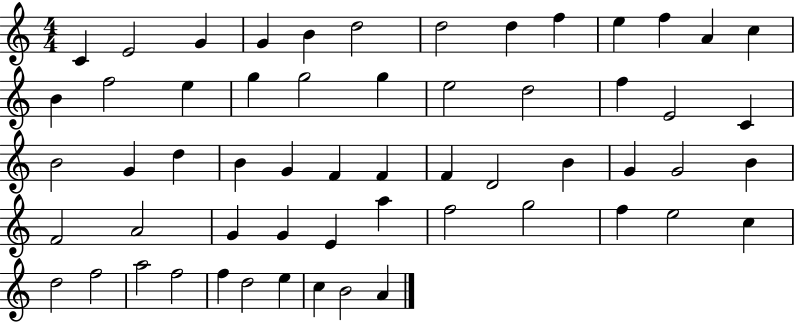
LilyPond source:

{
  \clef treble
  \numericTimeSignature
  \time 4/4
  \key c \major
  c'4 e'2 g'4 | g'4 b'4 d''2 | d''2 d''4 f''4 | e''4 f''4 a'4 c''4 | \break b'4 f''2 e''4 | g''4 g''2 g''4 | e''2 d''2 | f''4 e'2 c'4 | \break b'2 g'4 d''4 | b'4 g'4 f'4 f'4 | f'4 d'2 b'4 | g'4 g'2 b'4 | \break f'2 a'2 | g'4 g'4 e'4 a''4 | f''2 g''2 | f''4 e''2 c''4 | \break d''2 f''2 | a''2 f''2 | f''4 d''2 e''4 | c''4 b'2 a'4 | \break \bar "|."
}